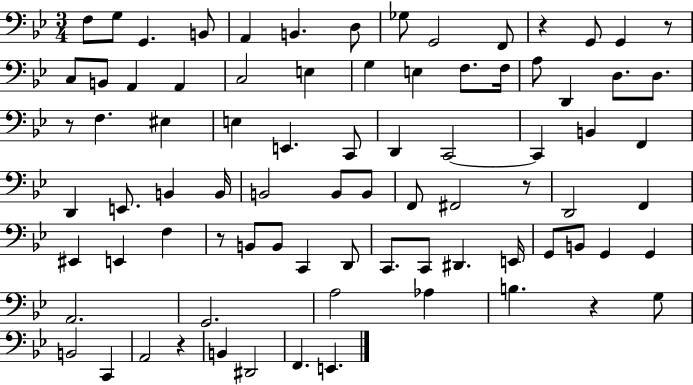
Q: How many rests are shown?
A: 7